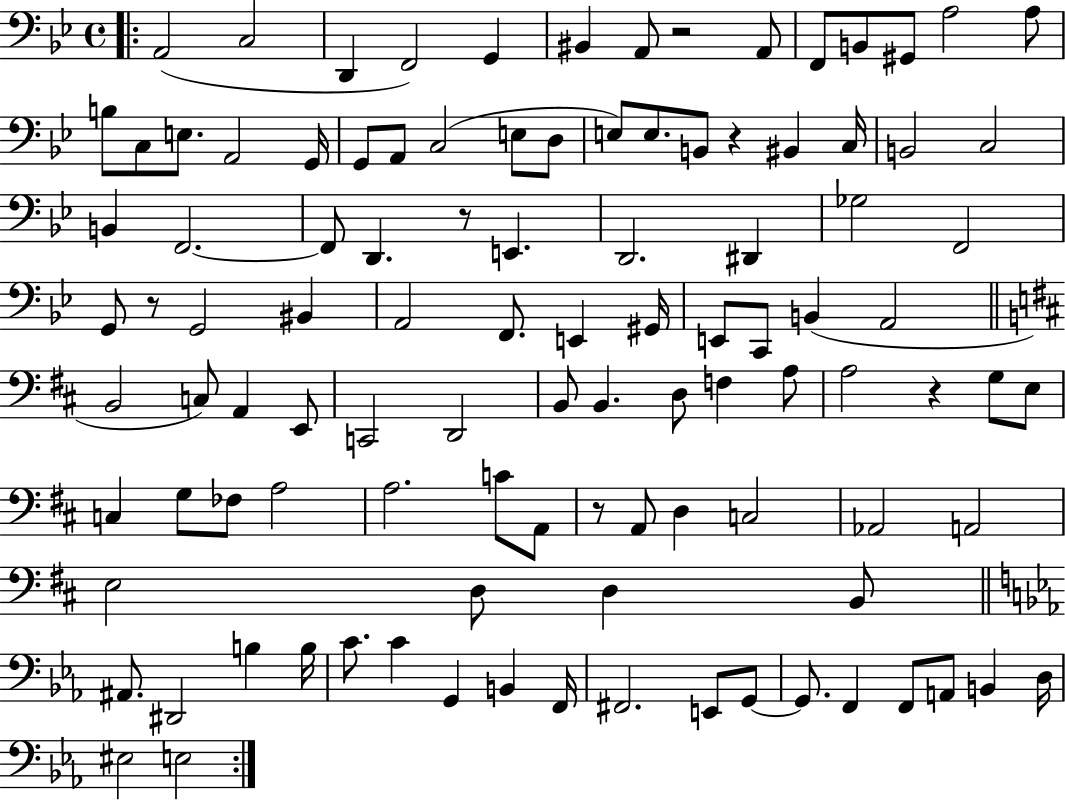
{
  \clef bass
  \time 4/4
  \defaultTimeSignature
  \key bes \major
  \repeat volta 2 { \bar ".|:" a,2( c2 | d,4 f,2) g,4 | bis,4 a,8 r2 a,8 | f,8 b,8 gis,8 a2 a8 | \break b8 c8 e8. a,2 g,16 | g,8 a,8 c2( e8 d8 | e8) e8. b,8 r4 bis,4 c16 | b,2 c2 | \break b,4 f,2.~ | f,8 d,4. r8 e,4. | d,2. dis,4 | ges2 f,2 | \break g,8 r8 g,2 bis,4 | a,2 f,8. e,4 gis,16 | e,8 c,8 b,4( a,2 | \bar "||" \break \key b \minor b,2 c8) a,4 e,8 | c,2 d,2 | b,8 b,4. d8 f4 a8 | a2 r4 g8 e8 | \break c4 g8 fes8 a2 | a2. c'8 a,8 | r8 a,8 d4 c2 | aes,2 a,2 | \break e2 d8 d4 b,8 | \bar "||" \break \key ees \major ais,8. dis,2 b4 b16 | c'8. c'4 g,4 b,4 f,16 | fis,2. e,8 g,8~ | g,8. f,4 f,8 a,8 b,4 d16 | \break eis2 e2 | }
}